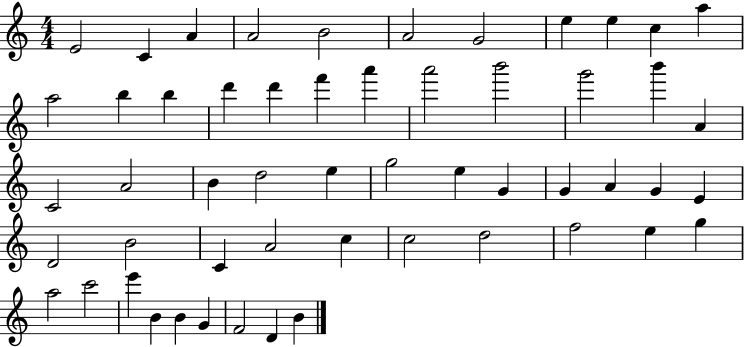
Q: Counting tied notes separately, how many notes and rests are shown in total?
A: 54